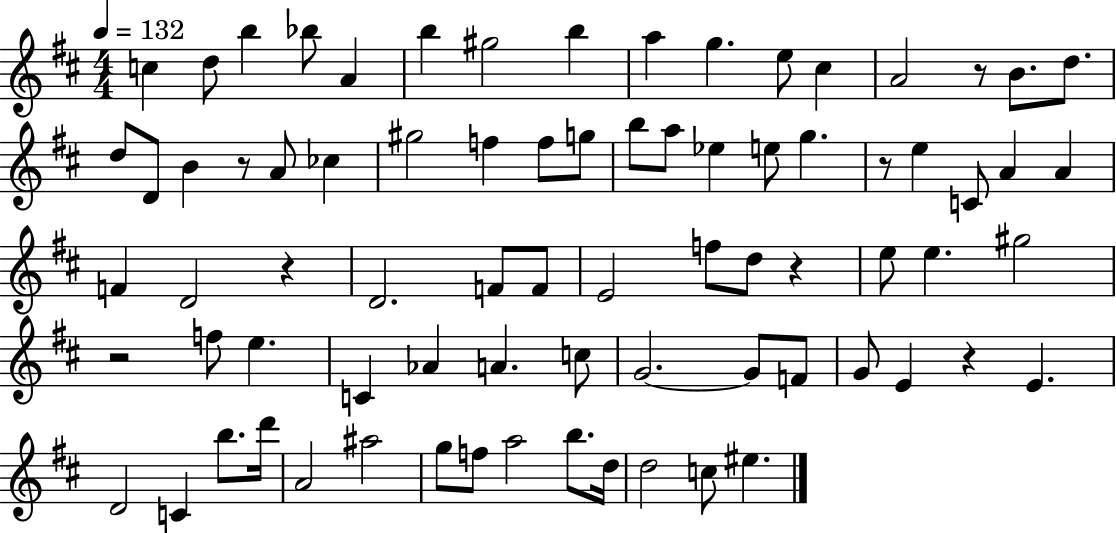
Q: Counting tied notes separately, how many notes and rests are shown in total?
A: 77